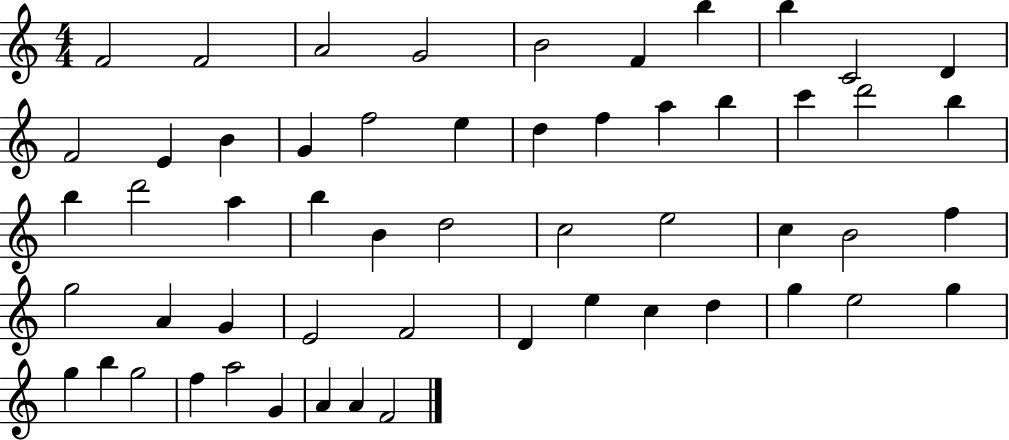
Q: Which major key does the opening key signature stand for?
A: C major